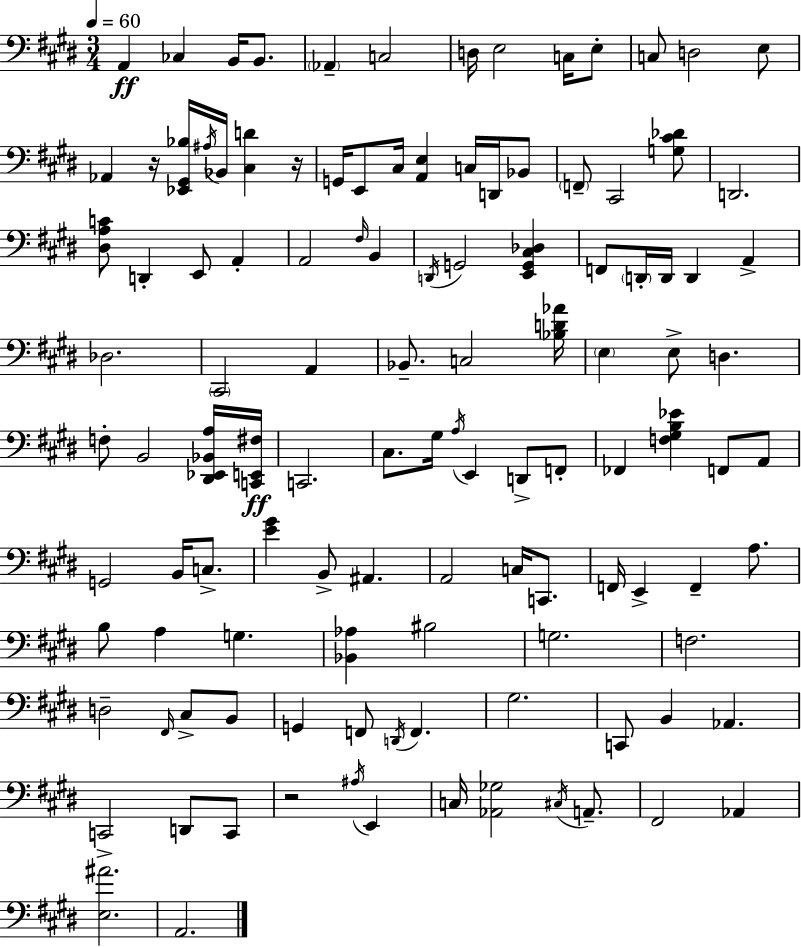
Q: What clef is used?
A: bass